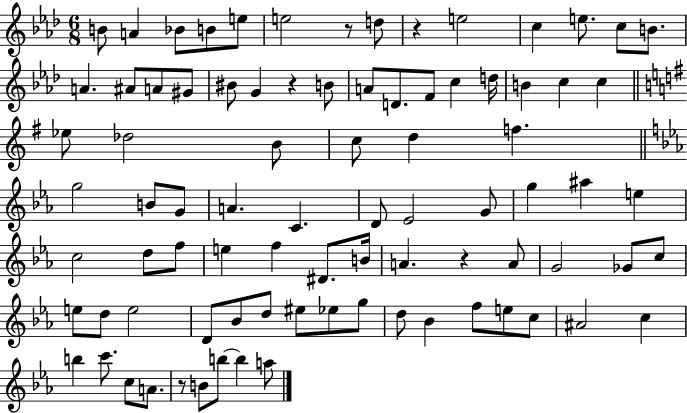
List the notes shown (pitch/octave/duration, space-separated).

B4/e A4/q Bb4/e B4/e E5/e E5/h R/e D5/e R/q E5/h C5/q E5/e. C5/e B4/e. A4/q. A#4/e A4/e G#4/e B#4/e G4/q R/q B4/e A4/e D4/e. F4/e C5/q D5/s B4/q C5/q C5/q Eb5/e Db5/h B4/e C5/e D5/q F5/q. G5/h B4/e G4/e A4/q. C4/q. D4/e Eb4/h G4/e G5/q A#5/q E5/q C5/h D5/e F5/e E5/q F5/q D#4/e. B4/s A4/q. R/q A4/e G4/h Gb4/e C5/e E5/e D5/e E5/h D4/e Bb4/e D5/e E#5/e Eb5/e G5/e D5/e Bb4/q F5/e E5/e C5/e A#4/h C5/q B5/q C6/e. C5/e A4/e. R/e B4/e B5/e B5/q A5/e